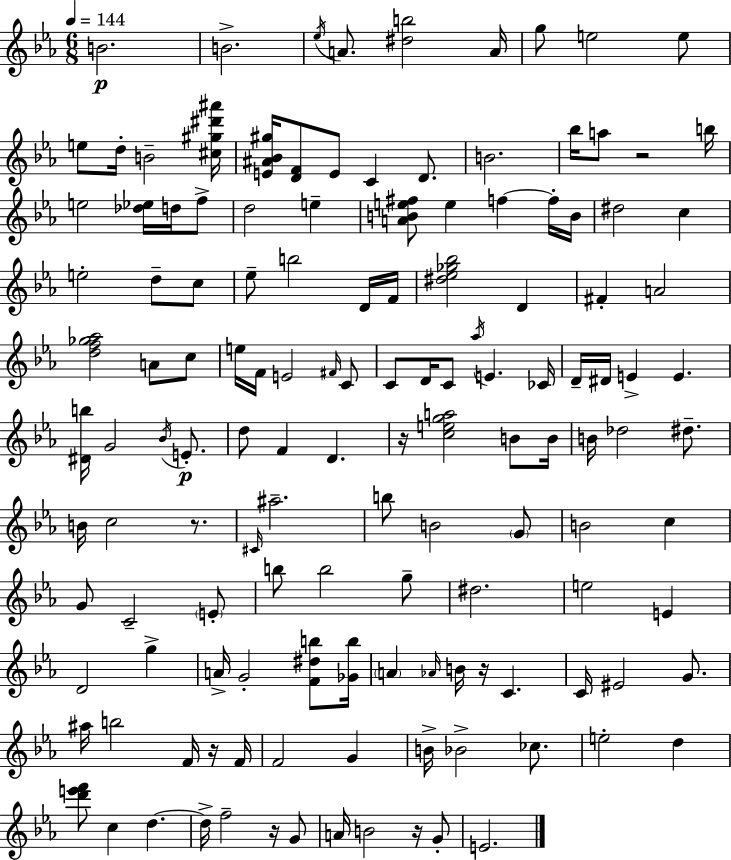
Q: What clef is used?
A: treble